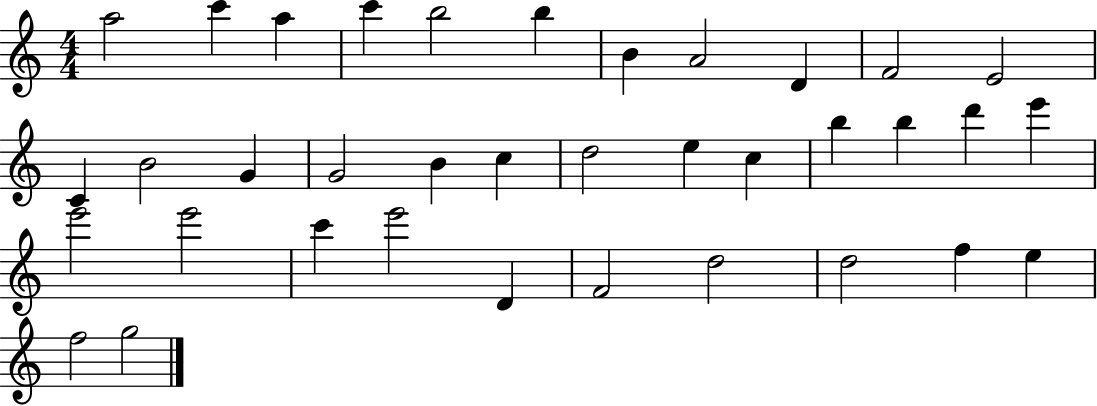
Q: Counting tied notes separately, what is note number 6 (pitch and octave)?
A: B5